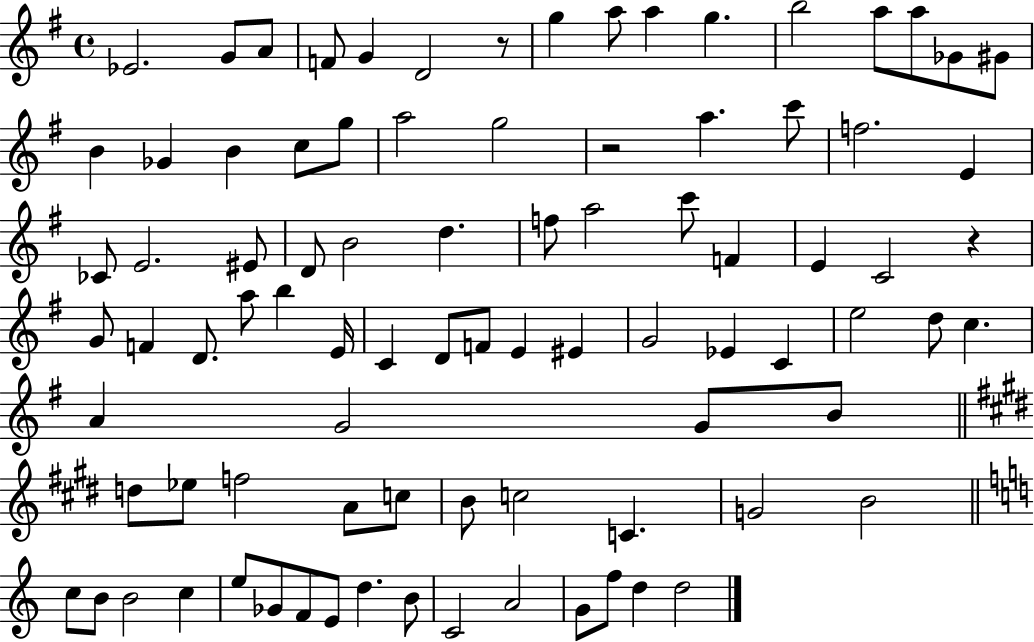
{
  \clef treble
  \time 4/4
  \defaultTimeSignature
  \key g \major
  ees'2. g'8 a'8 | f'8 g'4 d'2 r8 | g''4 a''8 a''4 g''4. | b''2 a''8 a''8 ges'8 gis'8 | \break b'4 ges'4 b'4 c''8 g''8 | a''2 g''2 | r2 a''4. c'''8 | f''2. e'4 | \break ces'8 e'2. eis'8 | d'8 b'2 d''4. | f''8 a''2 c'''8 f'4 | e'4 c'2 r4 | \break g'8 f'4 d'8. a''8 b''4 e'16 | c'4 d'8 f'8 e'4 eis'4 | g'2 ees'4 c'4 | e''2 d''8 c''4. | \break a'4 g'2 g'8 b'8 | \bar "||" \break \key e \major d''8 ees''8 f''2 a'8 c''8 | b'8 c''2 c'4. | g'2 b'2 | \bar "||" \break \key c \major c''8 b'8 b'2 c''4 | e''8 ges'8 f'8 e'8 d''4. b'8 | c'2 a'2 | g'8 f''8 d''4 d''2 | \break \bar "|."
}